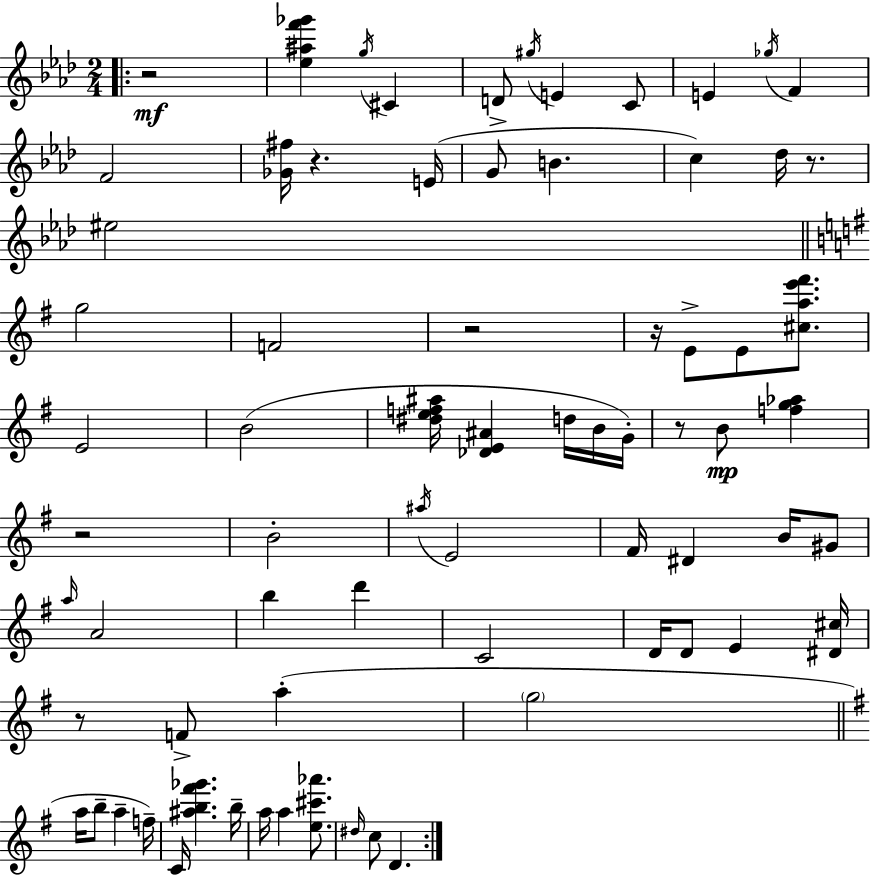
{
  \clef treble
  \numericTimeSignature
  \time 2/4
  \key aes \major
  \repeat volta 2 { \bar ".|:" r2\mf | <ees'' ais'' f''' ges'''>4 \acciaccatura { g''16 } cis'4 | d'8-> \acciaccatura { gis''16 } e'4 c'8 | e'4 \acciaccatura { ges''16 } f'4 | \break f'2 | <ges' fis''>16 r4. e'16( | g'8 b'4. | c''4) des''16 r8. | \break eis''2 | \bar "||" \break \key e \minor g''2 | f'2 | r2 | r16 e'8-> e'8 <cis'' a'' e''' fis'''>8. | \break e'2 | b'2( | <dis'' e'' f'' ais''>16 <des' e' ais'>4 d''16 b'16 g'16-.) | r8 b'8\mp <f'' g'' aes''>4 | \break r2 | b'2-. | \acciaccatura { ais''16 } e'2 | fis'16 dis'4 b'16 gis'8 | \break \grace { a''16 } a'2 | b''4 d'''4 | c'2 | d'16 d'8 e'4 <dis' cis''>16 | \break r8 f'8-> a''4-.( | \parenthesize g''2 | \bar "||" \break \key g \major a''16 b''8-- a''4-- f''16--) | c'16 <ais'' b'' fis''' ges'''>4. b''16-- | a''16 a''4 <e'' cis''' aes'''>8. | \grace { dis''16 } c''8 d'4. | \break }
}